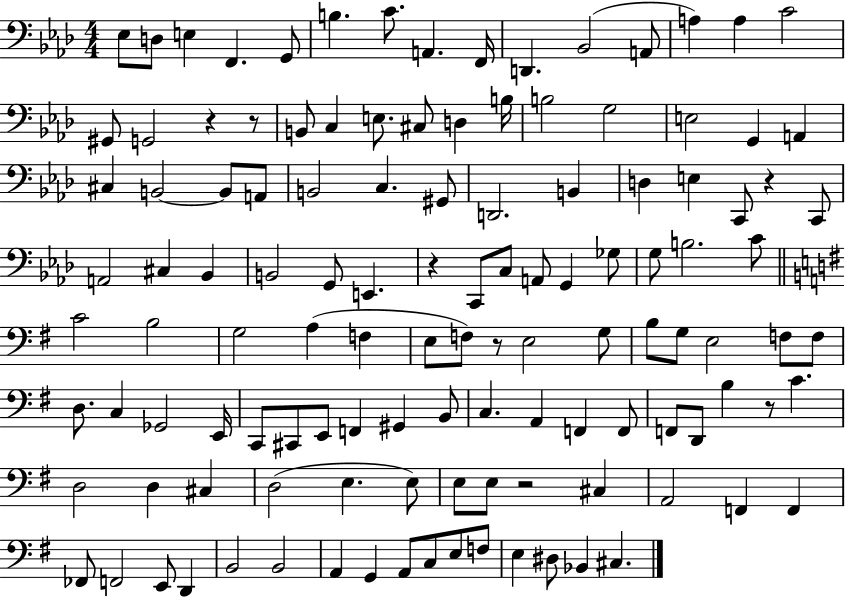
Eb3/e D3/e E3/q F2/q. G2/e B3/q. C4/e. A2/q. F2/s D2/q. Bb2/h A2/e A3/q A3/q C4/h G#2/e G2/h R/q R/e B2/e C3/q E3/e. C#3/e D3/q B3/s B3/h G3/h E3/h G2/q A2/q C#3/q B2/h B2/e A2/e B2/h C3/q. G#2/e D2/h. B2/q D3/q E3/q C2/e R/q C2/e A2/h C#3/q Bb2/q B2/h G2/e E2/q. R/q C2/e C3/e A2/e G2/q Gb3/e G3/e B3/h. C4/e C4/h B3/h G3/h A3/q F3/q E3/e F3/e R/e E3/h G3/e B3/e G3/e E3/h F3/e F3/e D3/e. C3/q Gb2/h E2/s C2/e C#2/e E2/e F2/q G#2/q B2/e C3/q. A2/q F2/q F2/e F2/e D2/e B3/q R/e C4/q. D3/h D3/q C#3/q D3/h E3/q. E3/e E3/e E3/e R/h C#3/q A2/h F2/q F2/q Fb2/e F2/h E2/e D2/q B2/h B2/h A2/q G2/q A2/e C3/e E3/e F3/e E3/q D#3/e Bb2/q C#3/q.